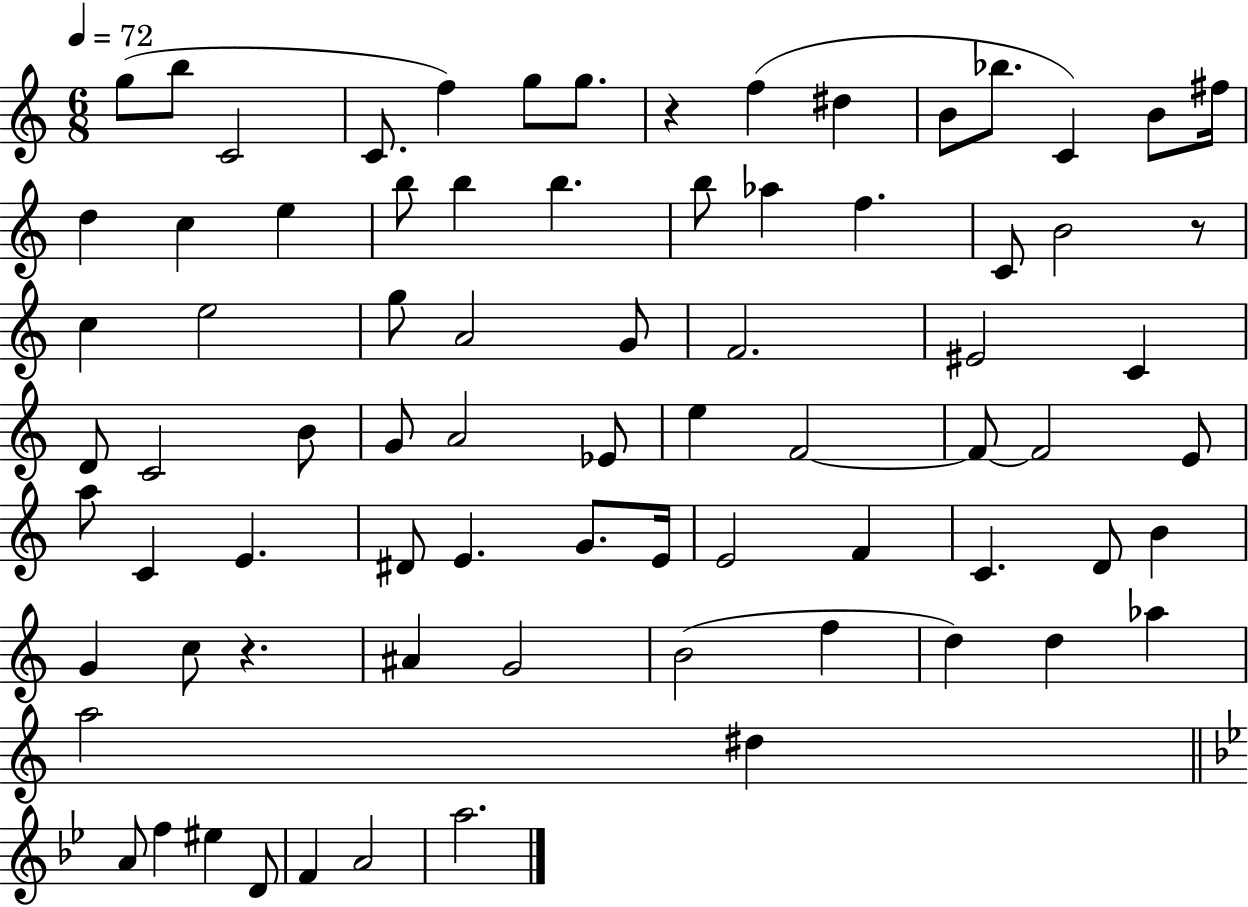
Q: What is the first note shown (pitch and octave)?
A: G5